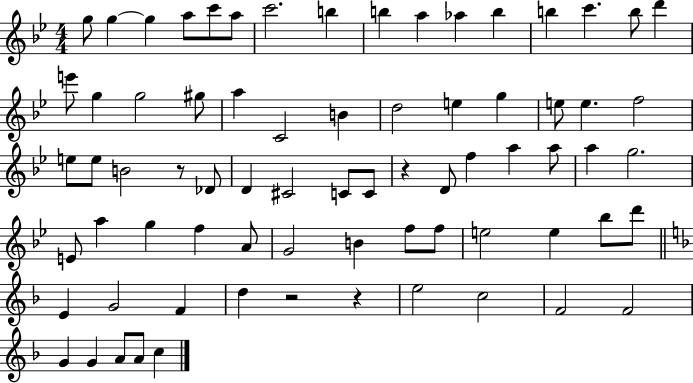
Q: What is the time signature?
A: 4/4